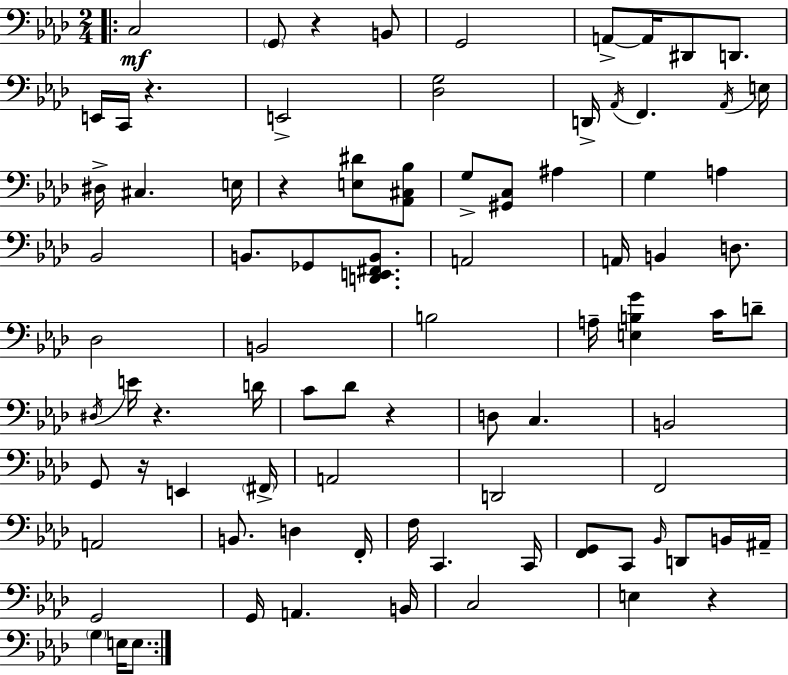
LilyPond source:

{
  \clef bass
  \numericTimeSignature
  \time 2/4
  \key f \minor
  \repeat volta 2 { \bar ".|:" c2\mf | \parenthesize g,8 r4 b,8 | g,2 | a,8->~ a,16 dis,8 d,8. | \break e,16 c,16 r4. | e,2-> | <des g>2 | d,16-> \acciaccatura { aes,16 } f,4. \acciaccatura { aes,16 } e16 | \break dis16-> cis4. e16 | r4 <e dis'>8 <aes, cis bes>8 | g8-> <gis, c>8 ais4 | g4 a4 | \break bes,2 | b,8. ges,8 <d, e, fis, b,>8. | a,2 | a,16 b,4 d8. | \break des2 | b,2 | b2 | a16-- <e b g'>4 c'16 d'8-- | \break \acciaccatura { dis16 } e'16 r4. d'16 | c'8 des'8 r4 | d8 c4. | b,2 | \break g,8 r16 e,4 \parenthesize fis,16-> | a,2 | d,2 | f,2 | \break a,2 | b,8. d4 f,16-. | f16 c,4. c,16 | <f, g,>8 c,8 \grace { bes,16 } d,8 b,16 ais,16-- | \break g,2 | g,16 a,4. b,16 | c2 | e4 r4 | \break \parenthesize g4 e16 e8. | }
}